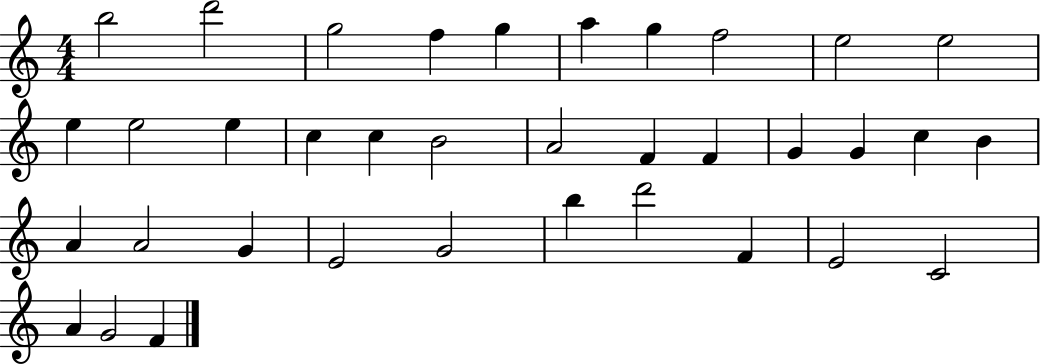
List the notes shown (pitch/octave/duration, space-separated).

B5/h D6/h G5/h F5/q G5/q A5/q G5/q F5/h E5/h E5/h E5/q E5/h E5/q C5/q C5/q B4/h A4/h F4/q F4/q G4/q G4/q C5/q B4/q A4/q A4/h G4/q E4/h G4/h B5/q D6/h F4/q E4/h C4/h A4/q G4/h F4/q